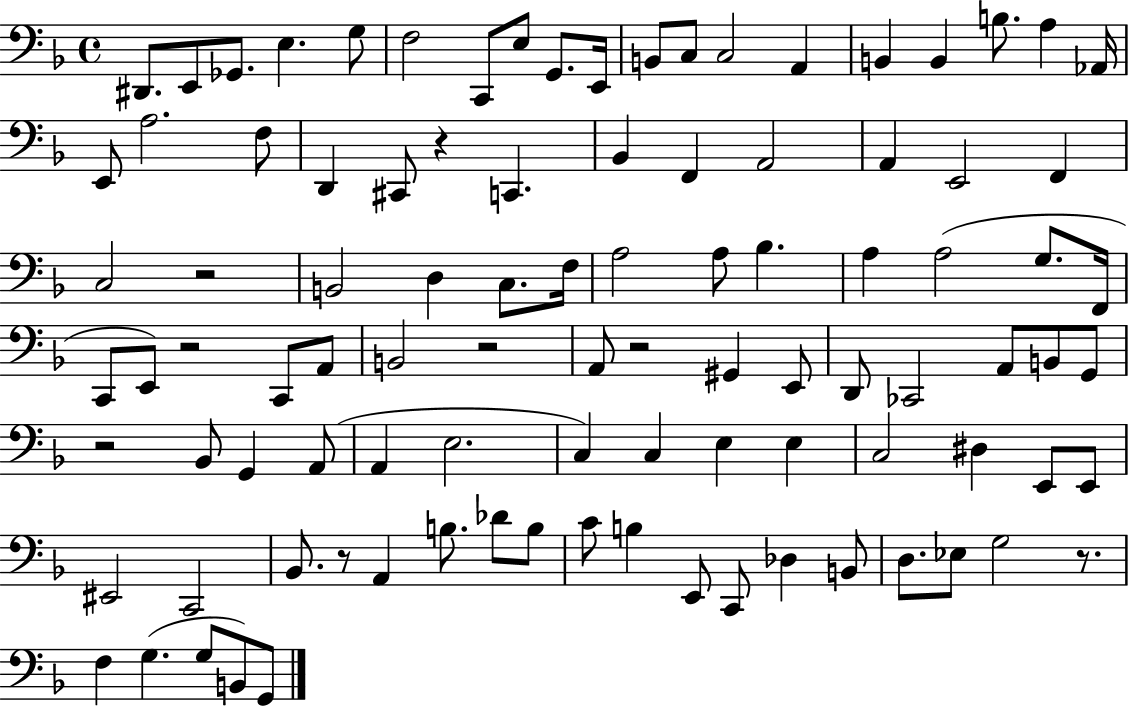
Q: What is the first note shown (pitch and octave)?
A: D#2